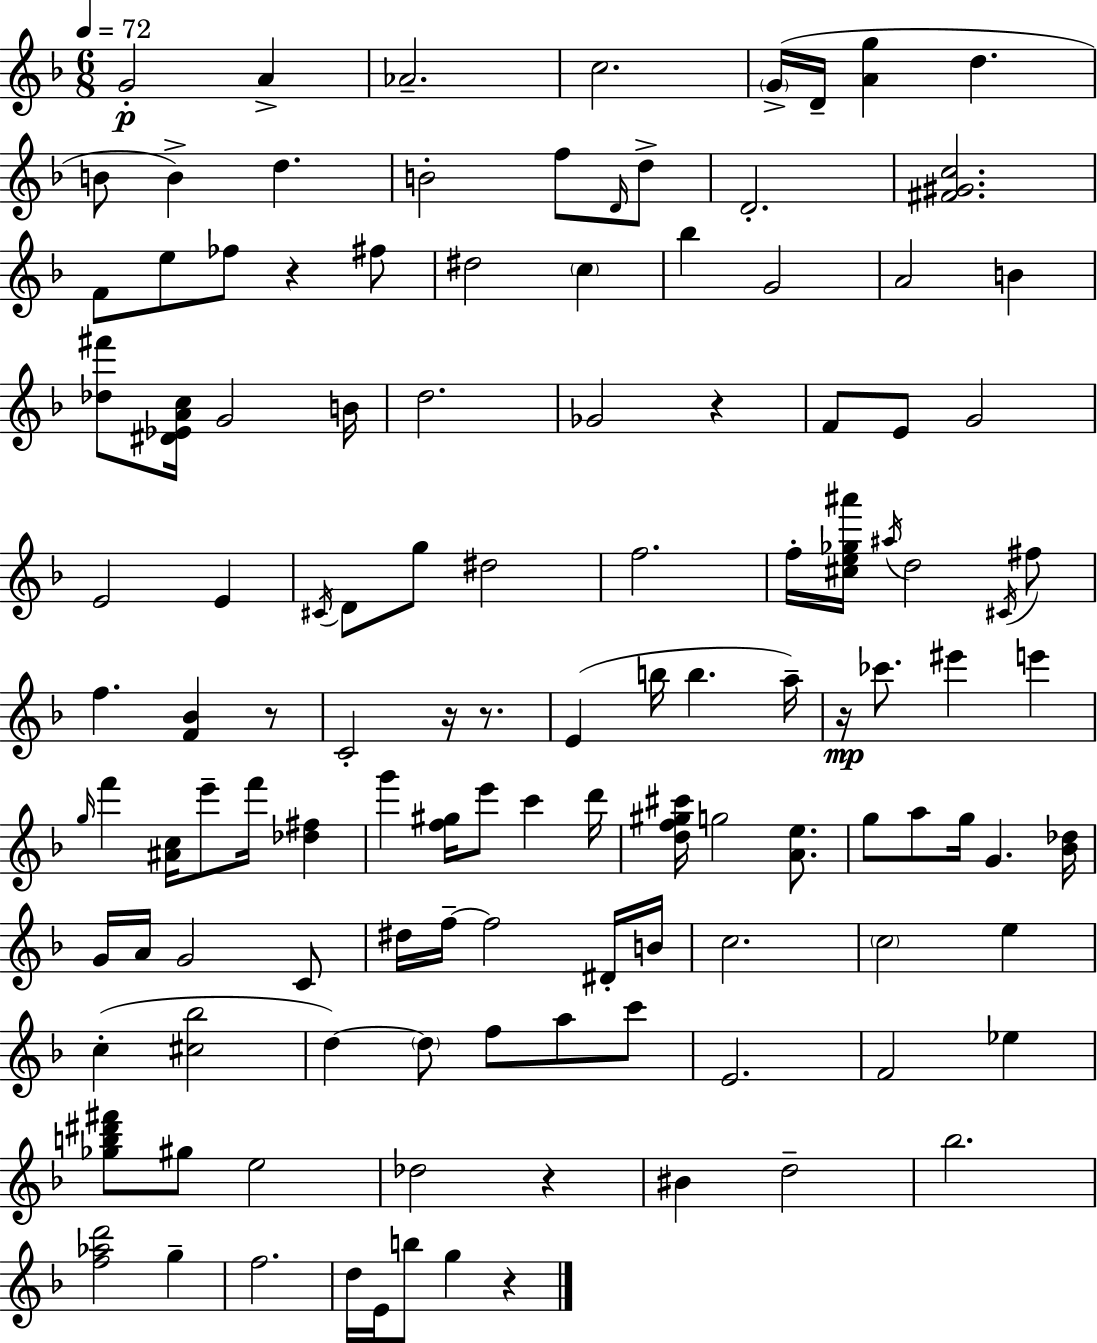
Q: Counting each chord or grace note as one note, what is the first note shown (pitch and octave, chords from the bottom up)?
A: G4